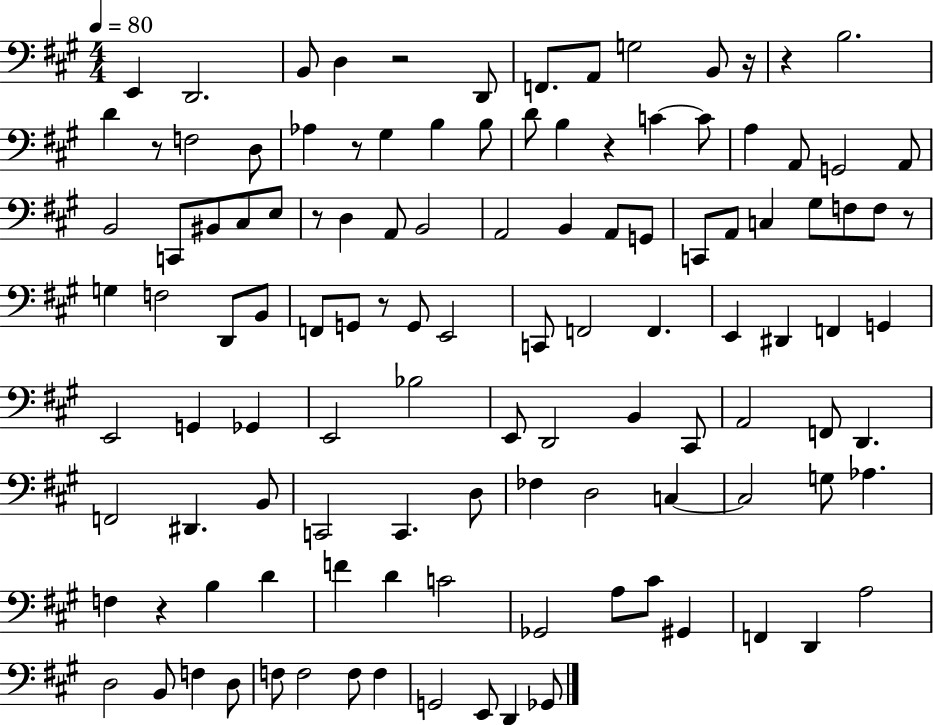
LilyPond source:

{
  \clef bass
  \numericTimeSignature
  \time 4/4
  \key a \major
  \tempo 4 = 80
  e,4 d,2. | b,8 d4 r2 d,8 | f,8. a,8 g2 b,8 r16 | r4 b2. | \break d'4 r8 f2 d8 | aes4 r8 gis4 b4 b8 | d'8 b4 r4 c'4~ c'8 | a4 a,8 g,2 a,8 | \break b,2 c,8 bis,8 cis8 e8 | r8 d4 a,8 b,2 | a,2 b,4 a,8 g,8 | c,8 a,8 c4 gis8 f8 f8 r8 | \break g4 f2 d,8 b,8 | f,8 g,8 r8 g,8 e,2 | c,8 f,2 f,4. | e,4 dis,4 f,4 g,4 | \break e,2 g,4 ges,4 | e,2 bes2 | e,8 d,2 b,4 cis,8 | a,2 f,8 d,4. | \break f,2 dis,4. b,8 | c,2 c,4. d8 | fes4 d2 c4~ | c2 g8 aes4. | \break f4 r4 b4 d'4 | f'4 d'4 c'2 | ges,2 a8 cis'8 gis,4 | f,4 d,4 a2 | \break d2 b,8 f4 d8 | f8 f2 f8 f4 | g,2 e,8 d,4 ges,8 | \bar "|."
}